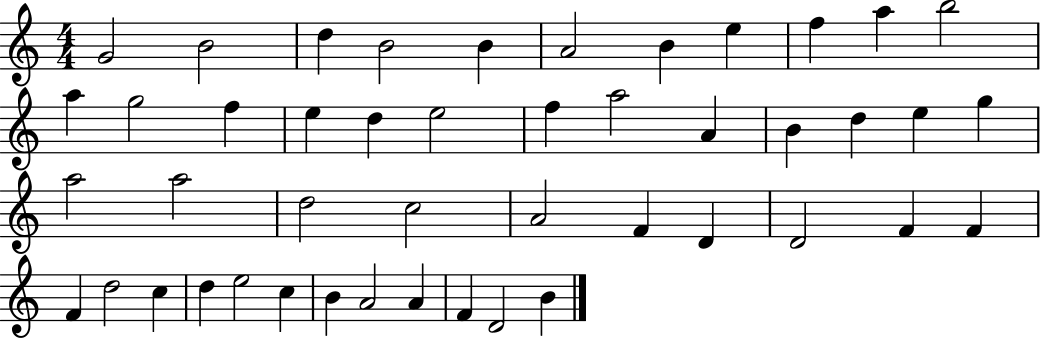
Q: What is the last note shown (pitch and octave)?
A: B4